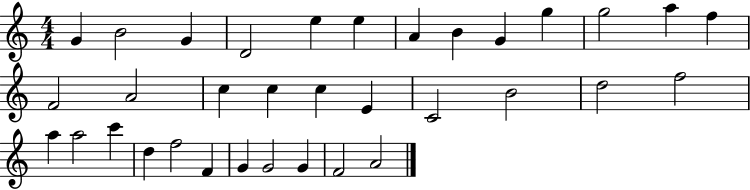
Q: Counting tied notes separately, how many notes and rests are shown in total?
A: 34